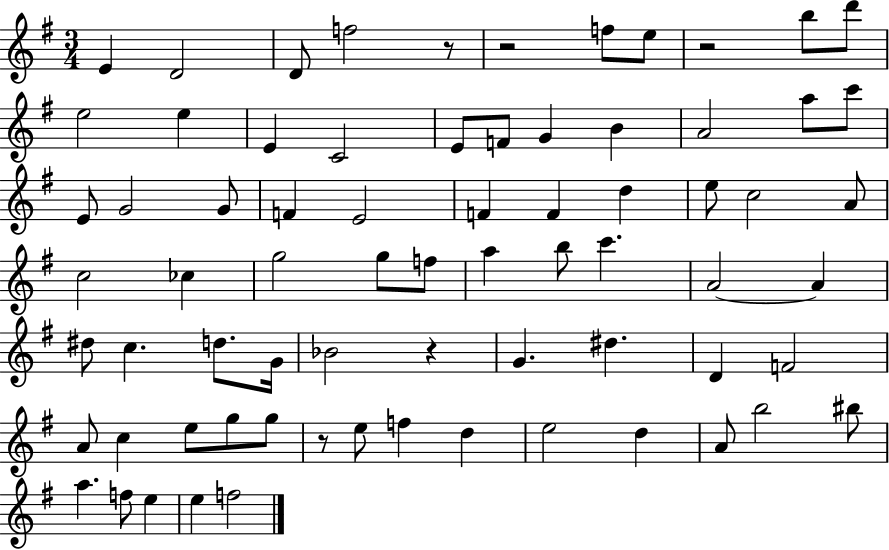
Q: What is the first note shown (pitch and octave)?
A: E4